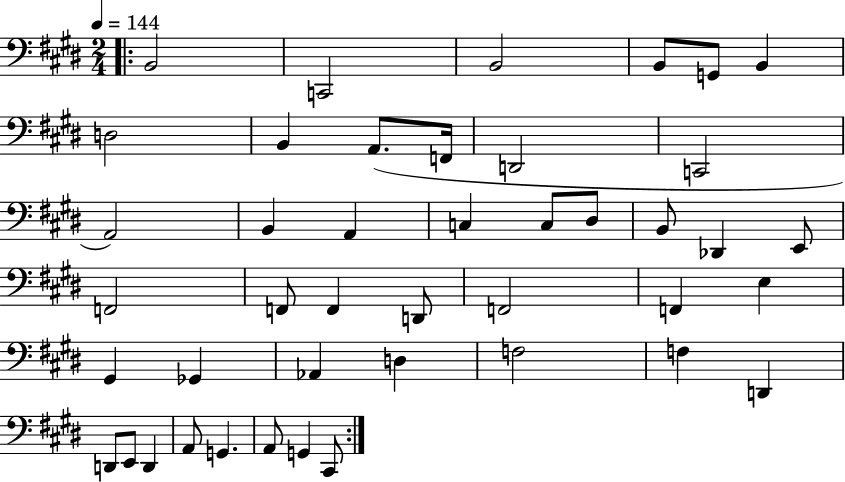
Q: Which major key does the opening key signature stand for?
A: E major